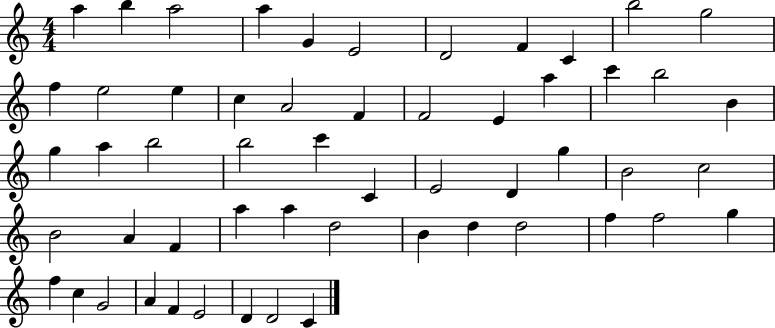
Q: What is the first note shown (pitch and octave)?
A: A5